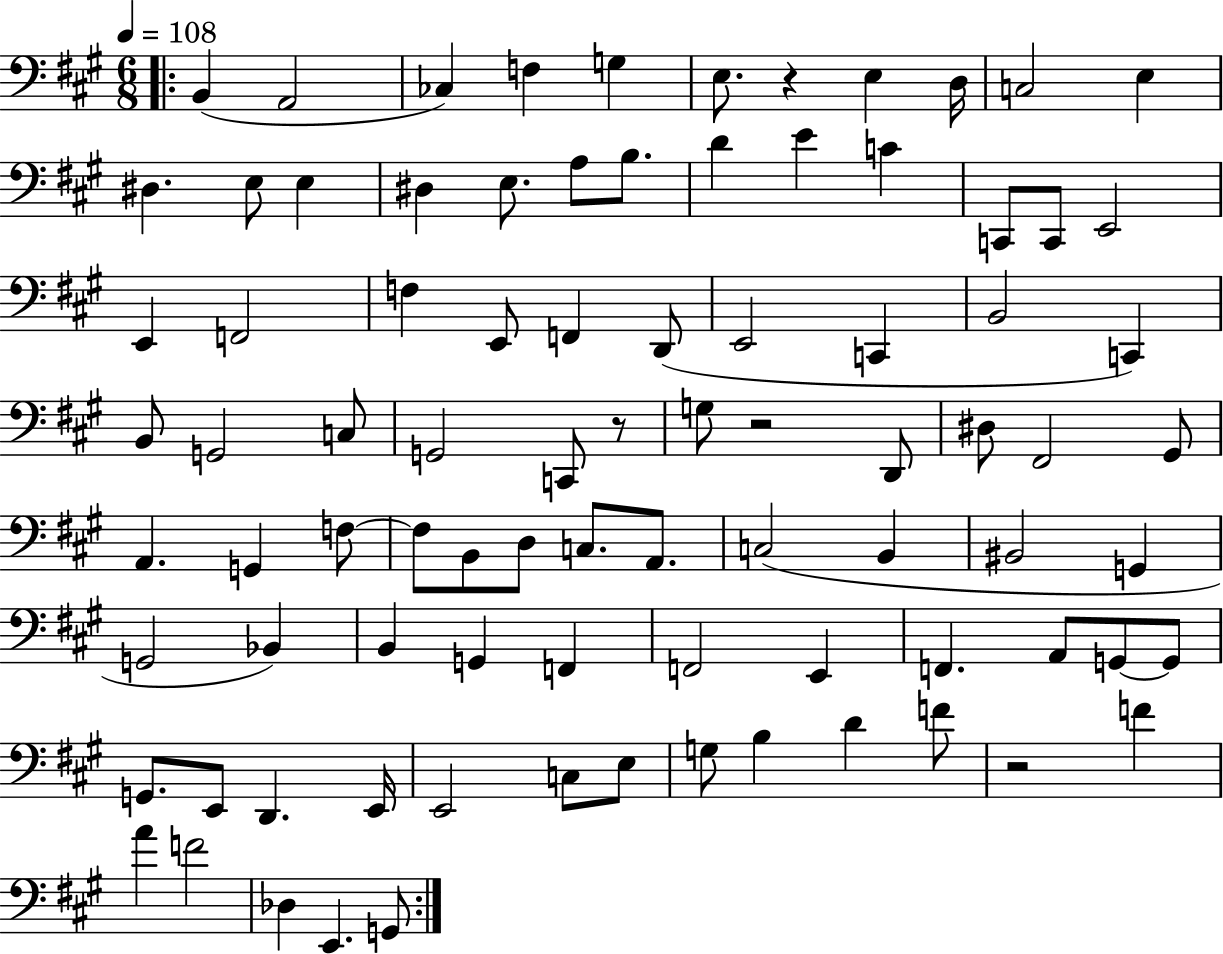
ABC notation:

X:1
T:
M:6/8
L:1/8
Q:1/4=108
K:A clef=bass
|: (B,,2 A,,4 | _C,2) =F,2 =G,2 | E,3/2 z2 E,2 D,/2 | =C,4 E,2 |
^D,3 E, E,2 | ^D,2 E,3/2 A, B,3/2 | D2 E2 =C2 | =C,, =C,, E,,4 |
E,,2 =F,,4 | =F,2 E,, =F,,2 (D,, | E,,4 =C,,2 | B,,4 =C,,2) |
B,, =G,,4 =C, | =G,,4 =C,, z | =G, z4 D,, | ^D, F,,4 G,, |
A,,3 =G,,2 =F,- | =F, B,, D, =C,3/2 A,,3/2 | (=C,4 B,,2 | ^B,,4 =G,,2 |
=G,,4 _B,,2) | B,,2 =G,,2 =F,,2 | =F,,4 E,,2 | =F,,3 A,, =G,,- =G,, |
=G,,3/2 E,, D,,3 E,,/2 | E,,4 =C, E, | =G, B,2 D2 =F | z4 =F2 |
A2 =F4 | _D,2 E,,3 =G,, :|